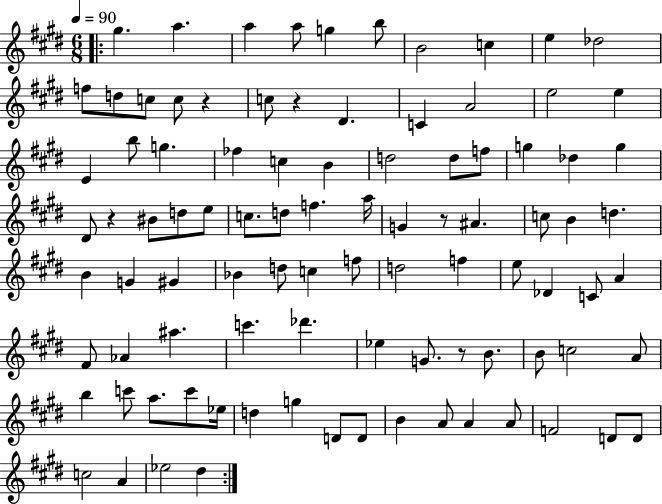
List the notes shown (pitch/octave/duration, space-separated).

G#5/q. A5/q. A5/q A5/e G5/q B5/e B4/h C5/q E5/q Db5/h F5/e D5/e C5/e C5/e R/q C5/e R/q D#4/q. C4/q A4/h E5/h E5/q E4/q B5/e G5/q. Fb5/q C5/q B4/q D5/h D5/e F5/e G5/q Db5/q G5/q D#4/e R/q B#4/e D5/e E5/e C5/e. D5/e F5/q. A5/s G4/q R/e A#4/q. C5/e B4/q D5/q. B4/q G4/q G#4/q Bb4/q D5/e C5/q F5/e D5/h F5/q E5/e Db4/q C4/e A4/q F#4/e Ab4/q A#5/q. C6/q. Db6/q. Eb5/q G4/e. R/e B4/e. B4/e C5/h A4/e B5/q C6/e A5/e. C6/e Eb5/s D5/q G5/q D4/e D4/e B4/q A4/e A4/q A4/e F4/h D4/e D4/e C5/h A4/q Eb5/h D#5/q